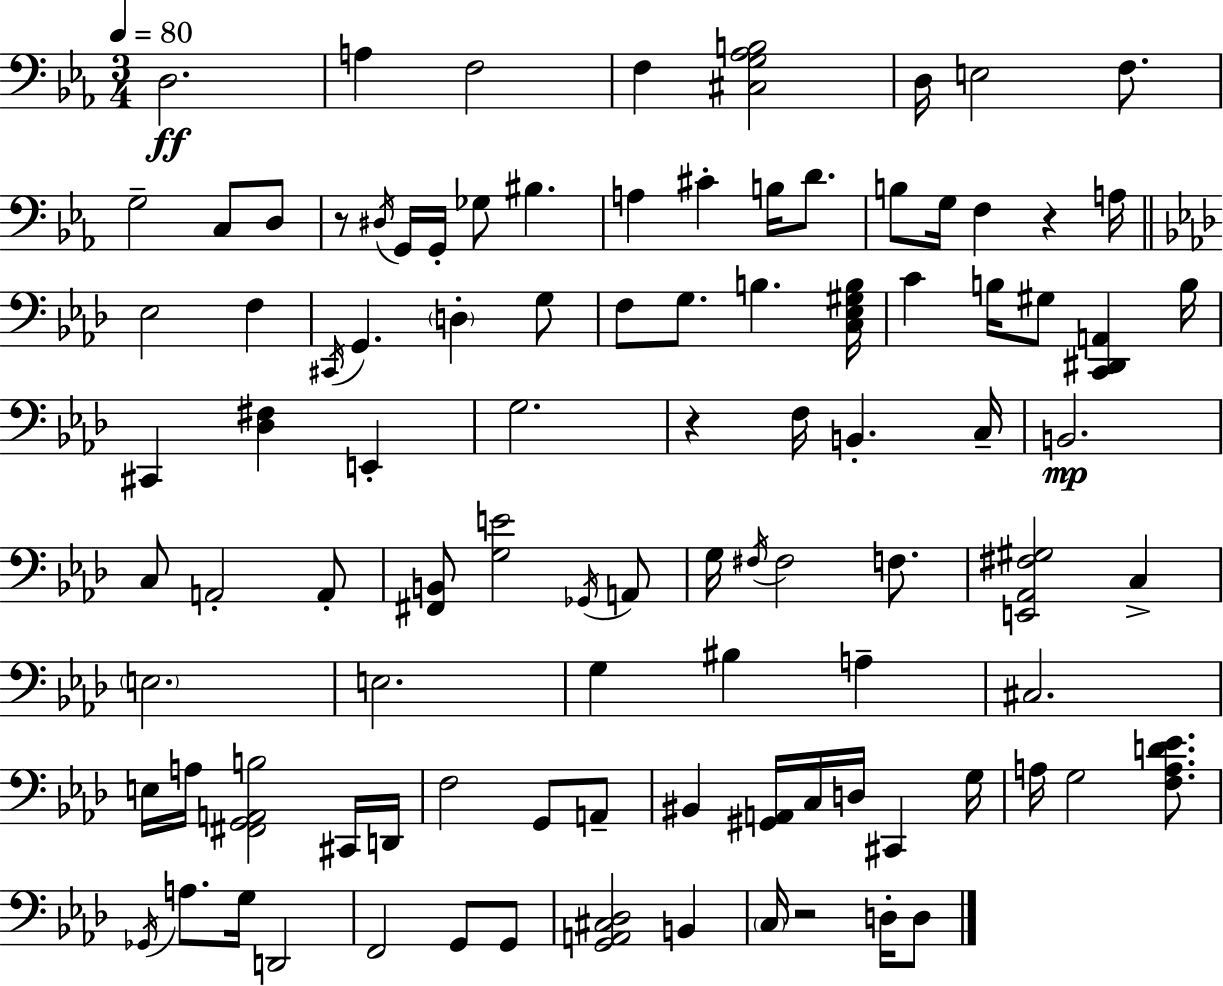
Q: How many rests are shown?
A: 4